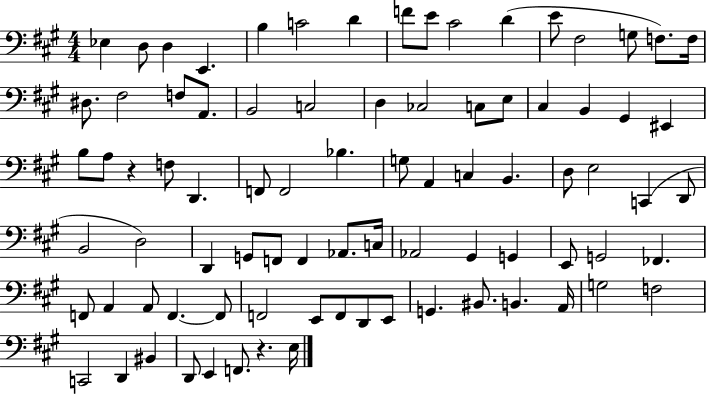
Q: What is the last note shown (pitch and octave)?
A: E3